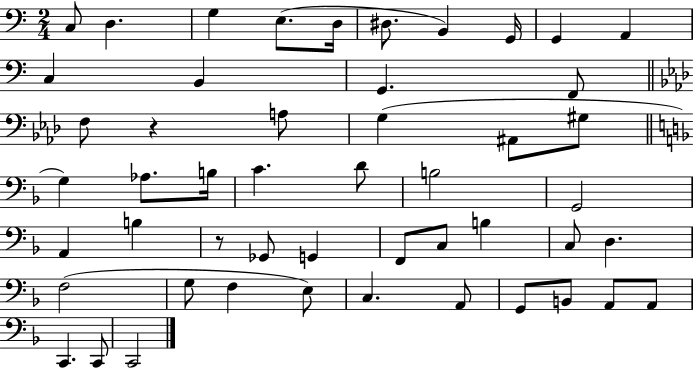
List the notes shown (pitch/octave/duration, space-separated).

C3/e D3/q. G3/q E3/e. D3/s D#3/e. B2/q G2/s G2/q A2/q C3/q B2/q G2/q. F2/e F3/e R/q A3/e G3/q A#2/e G#3/e G3/q Ab3/e. B3/s C4/q. D4/e B3/h G2/h A2/q B3/q R/e Gb2/e G2/q F2/e C3/e B3/q C3/e D3/q. F3/h G3/e F3/q E3/e C3/q. A2/e G2/e B2/e A2/e A2/e C2/q. C2/e C2/h